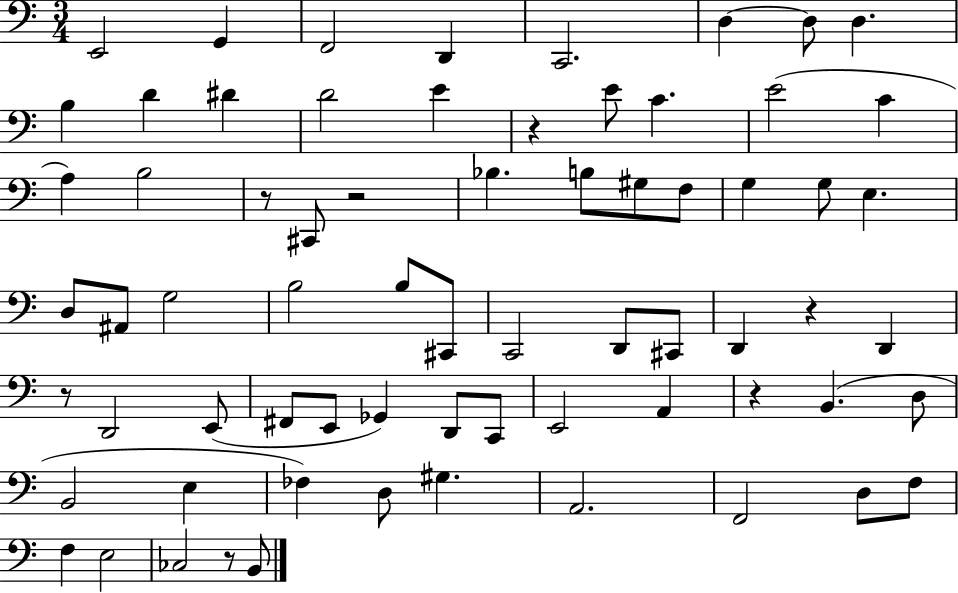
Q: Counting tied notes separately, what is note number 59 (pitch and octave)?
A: F3